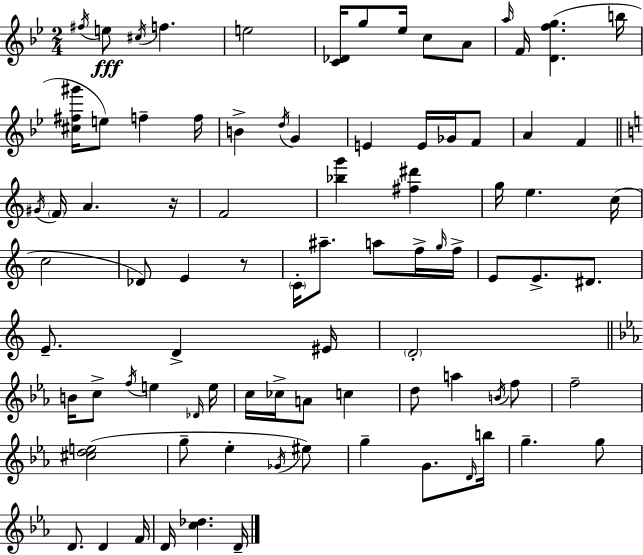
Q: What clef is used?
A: treble